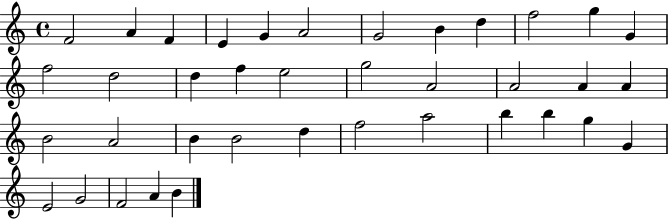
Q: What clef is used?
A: treble